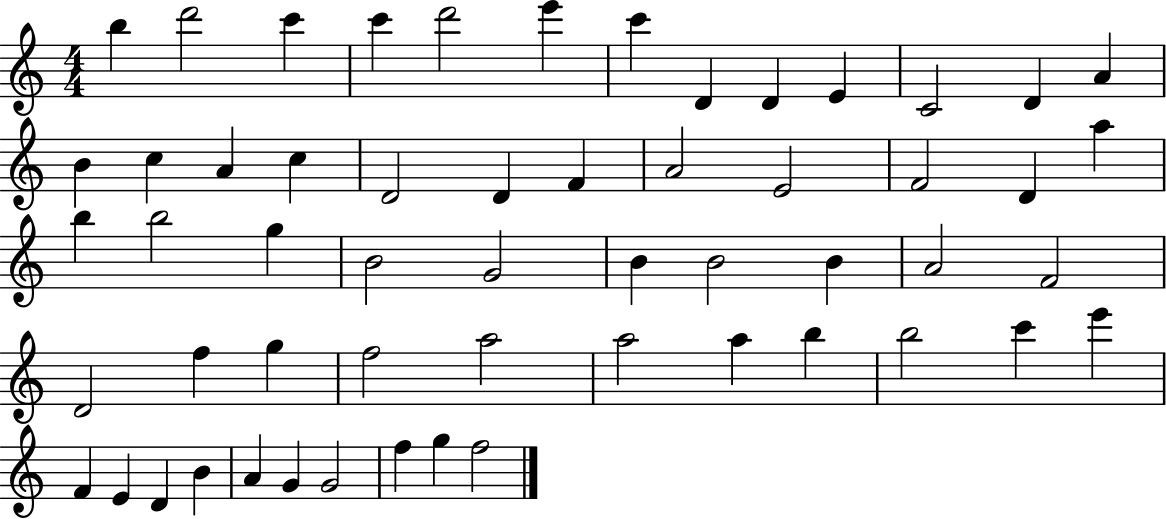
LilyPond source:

{
  \clef treble
  \numericTimeSignature
  \time 4/4
  \key c \major
  b''4 d'''2 c'''4 | c'''4 d'''2 e'''4 | c'''4 d'4 d'4 e'4 | c'2 d'4 a'4 | \break b'4 c''4 a'4 c''4 | d'2 d'4 f'4 | a'2 e'2 | f'2 d'4 a''4 | \break b''4 b''2 g''4 | b'2 g'2 | b'4 b'2 b'4 | a'2 f'2 | \break d'2 f''4 g''4 | f''2 a''2 | a''2 a''4 b''4 | b''2 c'''4 e'''4 | \break f'4 e'4 d'4 b'4 | a'4 g'4 g'2 | f''4 g''4 f''2 | \bar "|."
}